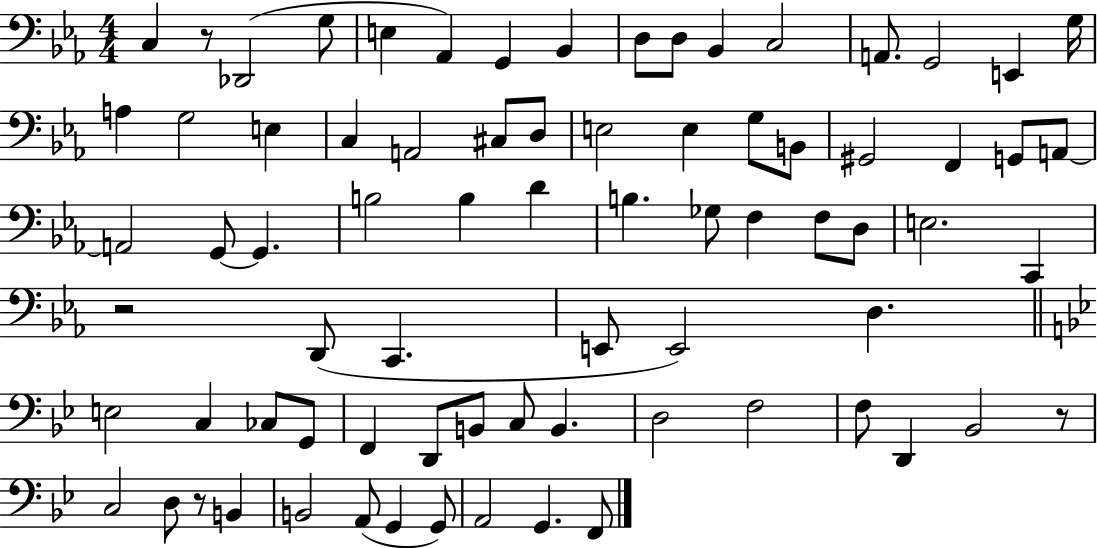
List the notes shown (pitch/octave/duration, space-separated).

C3/q R/e Db2/h G3/e E3/q Ab2/q G2/q Bb2/q D3/e D3/e Bb2/q C3/h A2/e. G2/h E2/q G3/s A3/q G3/h E3/q C3/q A2/h C#3/e D3/e E3/h E3/q G3/e B2/e G#2/h F2/q G2/e A2/e A2/h G2/e G2/q. B3/h B3/q D4/q B3/q. Gb3/e F3/q F3/e D3/e E3/h. C2/q R/h D2/e C2/q. E2/e E2/h D3/q. E3/h C3/q Cb3/e G2/e F2/q D2/e B2/e C3/e B2/q. D3/h F3/h F3/e D2/q Bb2/h R/e C3/h D3/e R/e B2/q B2/h A2/e G2/q G2/e A2/h G2/q. F2/e